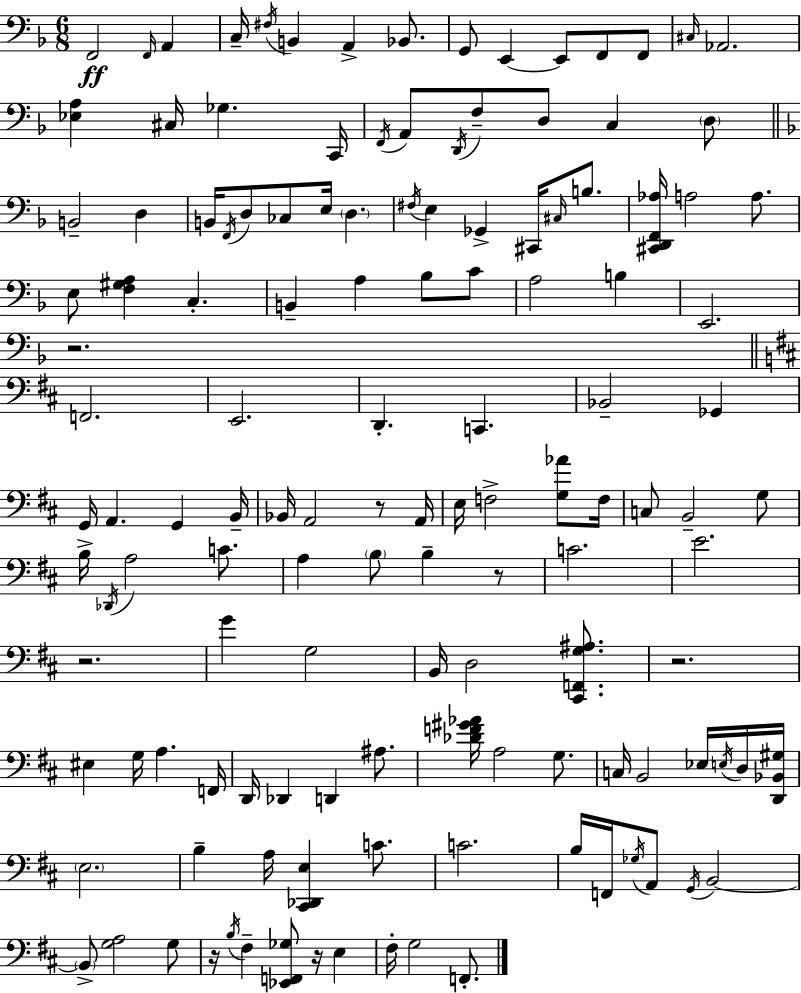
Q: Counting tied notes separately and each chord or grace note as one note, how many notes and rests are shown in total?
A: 133